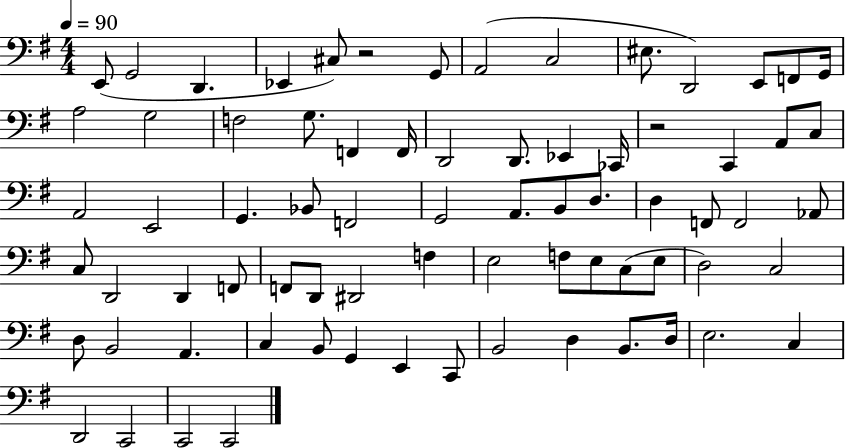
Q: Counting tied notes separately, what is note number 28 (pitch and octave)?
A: E2